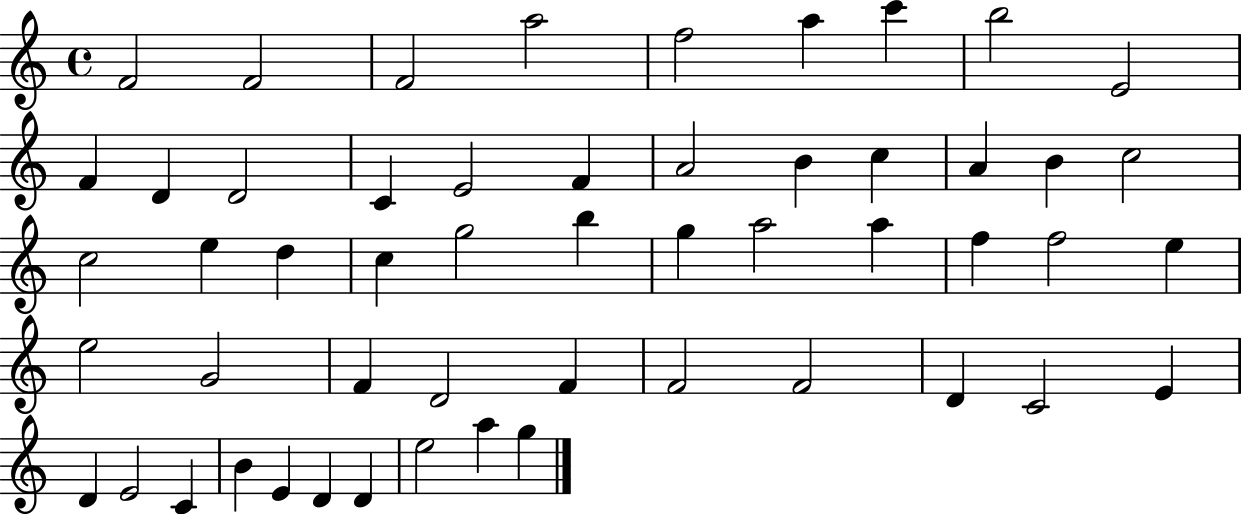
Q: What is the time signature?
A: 4/4